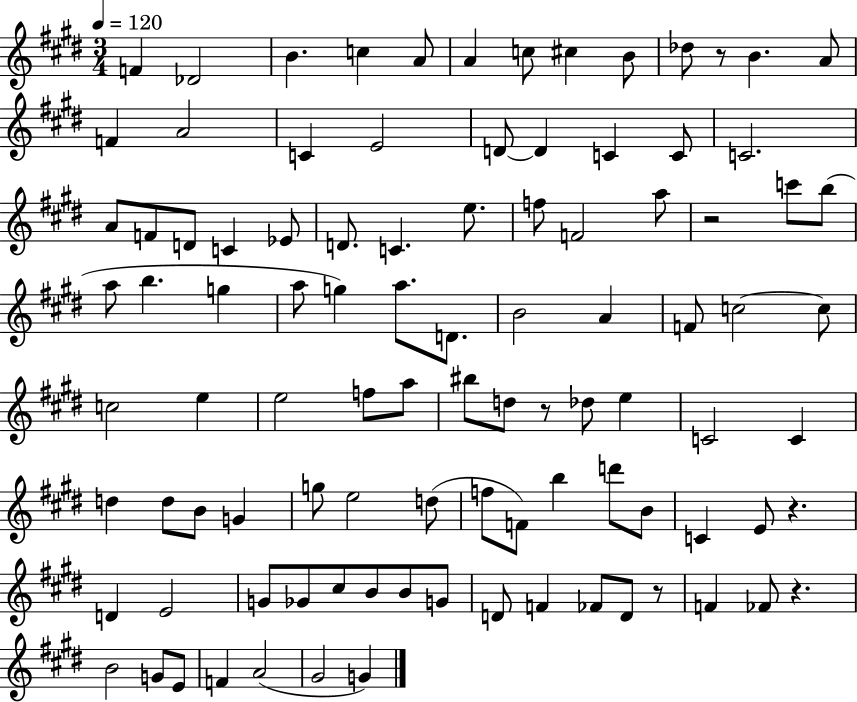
{
  \clef treble
  \numericTimeSignature
  \time 3/4
  \key e \major
  \tempo 4 = 120
  f'4 des'2 | b'4. c''4 a'8 | a'4 c''8 cis''4 b'8 | des''8 r8 b'4. a'8 | \break f'4 a'2 | c'4 e'2 | d'8~ d'4 c'4 c'8 | c'2. | \break a'8 f'8 d'8 c'4 ees'8 | d'8. c'4. e''8. | f''8 f'2 a''8 | r2 c'''8 b''8( | \break a''8 b''4. g''4 | a''8 g''4) a''8. d'8. | b'2 a'4 | f'8 c''2~ c''8 | \break c''2 e''4 | e''2 f''8 a''8 | bis''8 d''8 r8 des''8 e''4 | c'2 c'4 | \break d''4 d''8 b'8 g'4 | g''8 e''2 d''8( | f''8 f'8) b''4 d'''8 b'8 | c'4 e'8 r4. | \break d'4 e'2 | g'8 ges'8 cis''8 b'8 b'8 g'8 | d'8 f'4 fes'8 d'8 r8 | f'4 fes'8 r4. | \break b'2 g'8 e'8 | f'4 a'2( | gis'2 g'4) | \bar "|."
}